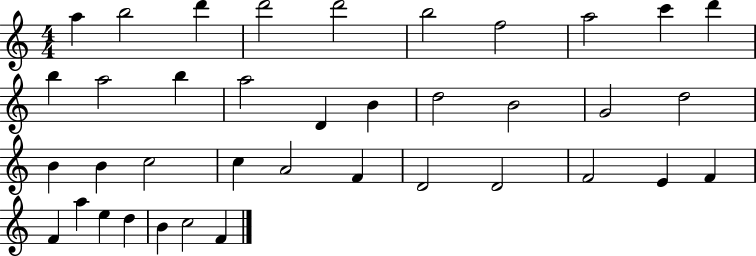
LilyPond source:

{
  \clef treble
  \numericTimeSignature
  \time 4/4
  \key c \major
  a''4 b''2 d'''4 | d'''2 d'''2 | b''2 f''2 | a''2 c'''4 d'''4 | \break b''4 a''2 b''4 | a''2 d'4 b'4 | d''2 b'2 | g'2 d''2 | \break b'4 b'4 c''2 | c''4 a'2 f'4 | d'2 d'2 | f'2 e'4 f'4 | \break f'4 a''4 e''4 d''4 | b'4 c''2 f'4 | \bar "|."
}